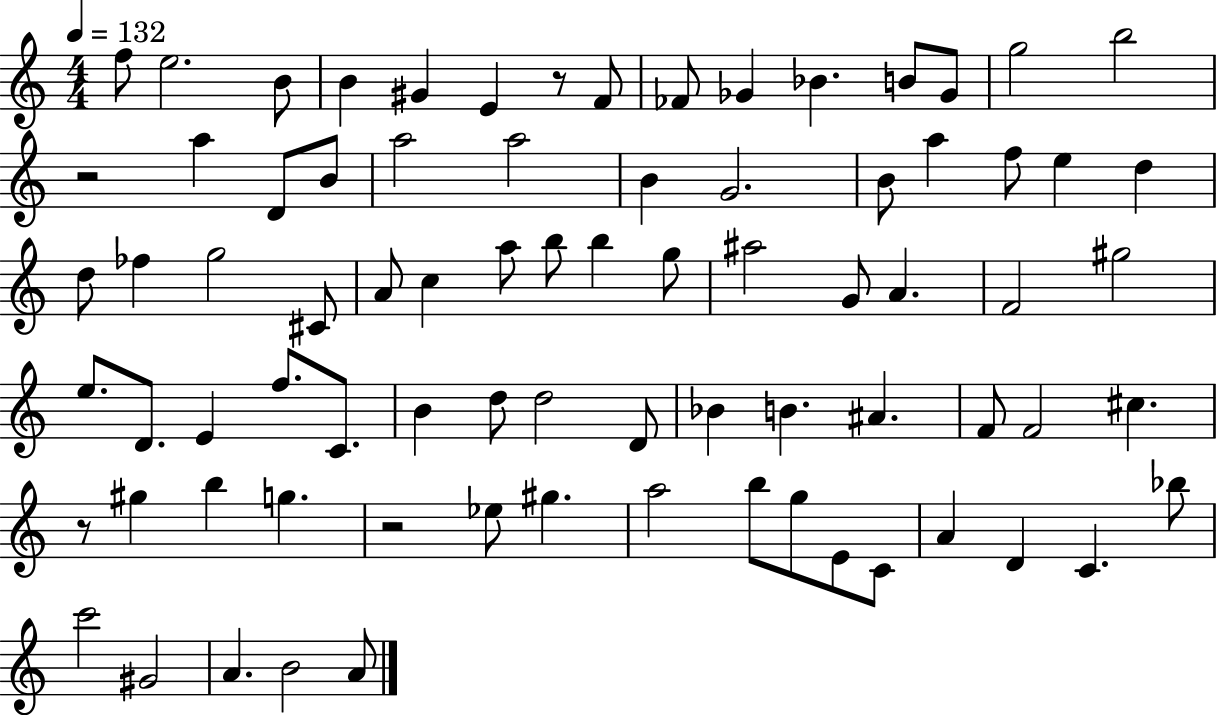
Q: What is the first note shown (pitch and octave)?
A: F5